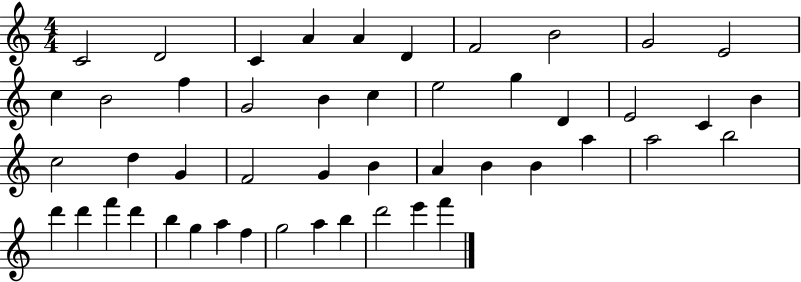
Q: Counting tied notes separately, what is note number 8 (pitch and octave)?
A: B4